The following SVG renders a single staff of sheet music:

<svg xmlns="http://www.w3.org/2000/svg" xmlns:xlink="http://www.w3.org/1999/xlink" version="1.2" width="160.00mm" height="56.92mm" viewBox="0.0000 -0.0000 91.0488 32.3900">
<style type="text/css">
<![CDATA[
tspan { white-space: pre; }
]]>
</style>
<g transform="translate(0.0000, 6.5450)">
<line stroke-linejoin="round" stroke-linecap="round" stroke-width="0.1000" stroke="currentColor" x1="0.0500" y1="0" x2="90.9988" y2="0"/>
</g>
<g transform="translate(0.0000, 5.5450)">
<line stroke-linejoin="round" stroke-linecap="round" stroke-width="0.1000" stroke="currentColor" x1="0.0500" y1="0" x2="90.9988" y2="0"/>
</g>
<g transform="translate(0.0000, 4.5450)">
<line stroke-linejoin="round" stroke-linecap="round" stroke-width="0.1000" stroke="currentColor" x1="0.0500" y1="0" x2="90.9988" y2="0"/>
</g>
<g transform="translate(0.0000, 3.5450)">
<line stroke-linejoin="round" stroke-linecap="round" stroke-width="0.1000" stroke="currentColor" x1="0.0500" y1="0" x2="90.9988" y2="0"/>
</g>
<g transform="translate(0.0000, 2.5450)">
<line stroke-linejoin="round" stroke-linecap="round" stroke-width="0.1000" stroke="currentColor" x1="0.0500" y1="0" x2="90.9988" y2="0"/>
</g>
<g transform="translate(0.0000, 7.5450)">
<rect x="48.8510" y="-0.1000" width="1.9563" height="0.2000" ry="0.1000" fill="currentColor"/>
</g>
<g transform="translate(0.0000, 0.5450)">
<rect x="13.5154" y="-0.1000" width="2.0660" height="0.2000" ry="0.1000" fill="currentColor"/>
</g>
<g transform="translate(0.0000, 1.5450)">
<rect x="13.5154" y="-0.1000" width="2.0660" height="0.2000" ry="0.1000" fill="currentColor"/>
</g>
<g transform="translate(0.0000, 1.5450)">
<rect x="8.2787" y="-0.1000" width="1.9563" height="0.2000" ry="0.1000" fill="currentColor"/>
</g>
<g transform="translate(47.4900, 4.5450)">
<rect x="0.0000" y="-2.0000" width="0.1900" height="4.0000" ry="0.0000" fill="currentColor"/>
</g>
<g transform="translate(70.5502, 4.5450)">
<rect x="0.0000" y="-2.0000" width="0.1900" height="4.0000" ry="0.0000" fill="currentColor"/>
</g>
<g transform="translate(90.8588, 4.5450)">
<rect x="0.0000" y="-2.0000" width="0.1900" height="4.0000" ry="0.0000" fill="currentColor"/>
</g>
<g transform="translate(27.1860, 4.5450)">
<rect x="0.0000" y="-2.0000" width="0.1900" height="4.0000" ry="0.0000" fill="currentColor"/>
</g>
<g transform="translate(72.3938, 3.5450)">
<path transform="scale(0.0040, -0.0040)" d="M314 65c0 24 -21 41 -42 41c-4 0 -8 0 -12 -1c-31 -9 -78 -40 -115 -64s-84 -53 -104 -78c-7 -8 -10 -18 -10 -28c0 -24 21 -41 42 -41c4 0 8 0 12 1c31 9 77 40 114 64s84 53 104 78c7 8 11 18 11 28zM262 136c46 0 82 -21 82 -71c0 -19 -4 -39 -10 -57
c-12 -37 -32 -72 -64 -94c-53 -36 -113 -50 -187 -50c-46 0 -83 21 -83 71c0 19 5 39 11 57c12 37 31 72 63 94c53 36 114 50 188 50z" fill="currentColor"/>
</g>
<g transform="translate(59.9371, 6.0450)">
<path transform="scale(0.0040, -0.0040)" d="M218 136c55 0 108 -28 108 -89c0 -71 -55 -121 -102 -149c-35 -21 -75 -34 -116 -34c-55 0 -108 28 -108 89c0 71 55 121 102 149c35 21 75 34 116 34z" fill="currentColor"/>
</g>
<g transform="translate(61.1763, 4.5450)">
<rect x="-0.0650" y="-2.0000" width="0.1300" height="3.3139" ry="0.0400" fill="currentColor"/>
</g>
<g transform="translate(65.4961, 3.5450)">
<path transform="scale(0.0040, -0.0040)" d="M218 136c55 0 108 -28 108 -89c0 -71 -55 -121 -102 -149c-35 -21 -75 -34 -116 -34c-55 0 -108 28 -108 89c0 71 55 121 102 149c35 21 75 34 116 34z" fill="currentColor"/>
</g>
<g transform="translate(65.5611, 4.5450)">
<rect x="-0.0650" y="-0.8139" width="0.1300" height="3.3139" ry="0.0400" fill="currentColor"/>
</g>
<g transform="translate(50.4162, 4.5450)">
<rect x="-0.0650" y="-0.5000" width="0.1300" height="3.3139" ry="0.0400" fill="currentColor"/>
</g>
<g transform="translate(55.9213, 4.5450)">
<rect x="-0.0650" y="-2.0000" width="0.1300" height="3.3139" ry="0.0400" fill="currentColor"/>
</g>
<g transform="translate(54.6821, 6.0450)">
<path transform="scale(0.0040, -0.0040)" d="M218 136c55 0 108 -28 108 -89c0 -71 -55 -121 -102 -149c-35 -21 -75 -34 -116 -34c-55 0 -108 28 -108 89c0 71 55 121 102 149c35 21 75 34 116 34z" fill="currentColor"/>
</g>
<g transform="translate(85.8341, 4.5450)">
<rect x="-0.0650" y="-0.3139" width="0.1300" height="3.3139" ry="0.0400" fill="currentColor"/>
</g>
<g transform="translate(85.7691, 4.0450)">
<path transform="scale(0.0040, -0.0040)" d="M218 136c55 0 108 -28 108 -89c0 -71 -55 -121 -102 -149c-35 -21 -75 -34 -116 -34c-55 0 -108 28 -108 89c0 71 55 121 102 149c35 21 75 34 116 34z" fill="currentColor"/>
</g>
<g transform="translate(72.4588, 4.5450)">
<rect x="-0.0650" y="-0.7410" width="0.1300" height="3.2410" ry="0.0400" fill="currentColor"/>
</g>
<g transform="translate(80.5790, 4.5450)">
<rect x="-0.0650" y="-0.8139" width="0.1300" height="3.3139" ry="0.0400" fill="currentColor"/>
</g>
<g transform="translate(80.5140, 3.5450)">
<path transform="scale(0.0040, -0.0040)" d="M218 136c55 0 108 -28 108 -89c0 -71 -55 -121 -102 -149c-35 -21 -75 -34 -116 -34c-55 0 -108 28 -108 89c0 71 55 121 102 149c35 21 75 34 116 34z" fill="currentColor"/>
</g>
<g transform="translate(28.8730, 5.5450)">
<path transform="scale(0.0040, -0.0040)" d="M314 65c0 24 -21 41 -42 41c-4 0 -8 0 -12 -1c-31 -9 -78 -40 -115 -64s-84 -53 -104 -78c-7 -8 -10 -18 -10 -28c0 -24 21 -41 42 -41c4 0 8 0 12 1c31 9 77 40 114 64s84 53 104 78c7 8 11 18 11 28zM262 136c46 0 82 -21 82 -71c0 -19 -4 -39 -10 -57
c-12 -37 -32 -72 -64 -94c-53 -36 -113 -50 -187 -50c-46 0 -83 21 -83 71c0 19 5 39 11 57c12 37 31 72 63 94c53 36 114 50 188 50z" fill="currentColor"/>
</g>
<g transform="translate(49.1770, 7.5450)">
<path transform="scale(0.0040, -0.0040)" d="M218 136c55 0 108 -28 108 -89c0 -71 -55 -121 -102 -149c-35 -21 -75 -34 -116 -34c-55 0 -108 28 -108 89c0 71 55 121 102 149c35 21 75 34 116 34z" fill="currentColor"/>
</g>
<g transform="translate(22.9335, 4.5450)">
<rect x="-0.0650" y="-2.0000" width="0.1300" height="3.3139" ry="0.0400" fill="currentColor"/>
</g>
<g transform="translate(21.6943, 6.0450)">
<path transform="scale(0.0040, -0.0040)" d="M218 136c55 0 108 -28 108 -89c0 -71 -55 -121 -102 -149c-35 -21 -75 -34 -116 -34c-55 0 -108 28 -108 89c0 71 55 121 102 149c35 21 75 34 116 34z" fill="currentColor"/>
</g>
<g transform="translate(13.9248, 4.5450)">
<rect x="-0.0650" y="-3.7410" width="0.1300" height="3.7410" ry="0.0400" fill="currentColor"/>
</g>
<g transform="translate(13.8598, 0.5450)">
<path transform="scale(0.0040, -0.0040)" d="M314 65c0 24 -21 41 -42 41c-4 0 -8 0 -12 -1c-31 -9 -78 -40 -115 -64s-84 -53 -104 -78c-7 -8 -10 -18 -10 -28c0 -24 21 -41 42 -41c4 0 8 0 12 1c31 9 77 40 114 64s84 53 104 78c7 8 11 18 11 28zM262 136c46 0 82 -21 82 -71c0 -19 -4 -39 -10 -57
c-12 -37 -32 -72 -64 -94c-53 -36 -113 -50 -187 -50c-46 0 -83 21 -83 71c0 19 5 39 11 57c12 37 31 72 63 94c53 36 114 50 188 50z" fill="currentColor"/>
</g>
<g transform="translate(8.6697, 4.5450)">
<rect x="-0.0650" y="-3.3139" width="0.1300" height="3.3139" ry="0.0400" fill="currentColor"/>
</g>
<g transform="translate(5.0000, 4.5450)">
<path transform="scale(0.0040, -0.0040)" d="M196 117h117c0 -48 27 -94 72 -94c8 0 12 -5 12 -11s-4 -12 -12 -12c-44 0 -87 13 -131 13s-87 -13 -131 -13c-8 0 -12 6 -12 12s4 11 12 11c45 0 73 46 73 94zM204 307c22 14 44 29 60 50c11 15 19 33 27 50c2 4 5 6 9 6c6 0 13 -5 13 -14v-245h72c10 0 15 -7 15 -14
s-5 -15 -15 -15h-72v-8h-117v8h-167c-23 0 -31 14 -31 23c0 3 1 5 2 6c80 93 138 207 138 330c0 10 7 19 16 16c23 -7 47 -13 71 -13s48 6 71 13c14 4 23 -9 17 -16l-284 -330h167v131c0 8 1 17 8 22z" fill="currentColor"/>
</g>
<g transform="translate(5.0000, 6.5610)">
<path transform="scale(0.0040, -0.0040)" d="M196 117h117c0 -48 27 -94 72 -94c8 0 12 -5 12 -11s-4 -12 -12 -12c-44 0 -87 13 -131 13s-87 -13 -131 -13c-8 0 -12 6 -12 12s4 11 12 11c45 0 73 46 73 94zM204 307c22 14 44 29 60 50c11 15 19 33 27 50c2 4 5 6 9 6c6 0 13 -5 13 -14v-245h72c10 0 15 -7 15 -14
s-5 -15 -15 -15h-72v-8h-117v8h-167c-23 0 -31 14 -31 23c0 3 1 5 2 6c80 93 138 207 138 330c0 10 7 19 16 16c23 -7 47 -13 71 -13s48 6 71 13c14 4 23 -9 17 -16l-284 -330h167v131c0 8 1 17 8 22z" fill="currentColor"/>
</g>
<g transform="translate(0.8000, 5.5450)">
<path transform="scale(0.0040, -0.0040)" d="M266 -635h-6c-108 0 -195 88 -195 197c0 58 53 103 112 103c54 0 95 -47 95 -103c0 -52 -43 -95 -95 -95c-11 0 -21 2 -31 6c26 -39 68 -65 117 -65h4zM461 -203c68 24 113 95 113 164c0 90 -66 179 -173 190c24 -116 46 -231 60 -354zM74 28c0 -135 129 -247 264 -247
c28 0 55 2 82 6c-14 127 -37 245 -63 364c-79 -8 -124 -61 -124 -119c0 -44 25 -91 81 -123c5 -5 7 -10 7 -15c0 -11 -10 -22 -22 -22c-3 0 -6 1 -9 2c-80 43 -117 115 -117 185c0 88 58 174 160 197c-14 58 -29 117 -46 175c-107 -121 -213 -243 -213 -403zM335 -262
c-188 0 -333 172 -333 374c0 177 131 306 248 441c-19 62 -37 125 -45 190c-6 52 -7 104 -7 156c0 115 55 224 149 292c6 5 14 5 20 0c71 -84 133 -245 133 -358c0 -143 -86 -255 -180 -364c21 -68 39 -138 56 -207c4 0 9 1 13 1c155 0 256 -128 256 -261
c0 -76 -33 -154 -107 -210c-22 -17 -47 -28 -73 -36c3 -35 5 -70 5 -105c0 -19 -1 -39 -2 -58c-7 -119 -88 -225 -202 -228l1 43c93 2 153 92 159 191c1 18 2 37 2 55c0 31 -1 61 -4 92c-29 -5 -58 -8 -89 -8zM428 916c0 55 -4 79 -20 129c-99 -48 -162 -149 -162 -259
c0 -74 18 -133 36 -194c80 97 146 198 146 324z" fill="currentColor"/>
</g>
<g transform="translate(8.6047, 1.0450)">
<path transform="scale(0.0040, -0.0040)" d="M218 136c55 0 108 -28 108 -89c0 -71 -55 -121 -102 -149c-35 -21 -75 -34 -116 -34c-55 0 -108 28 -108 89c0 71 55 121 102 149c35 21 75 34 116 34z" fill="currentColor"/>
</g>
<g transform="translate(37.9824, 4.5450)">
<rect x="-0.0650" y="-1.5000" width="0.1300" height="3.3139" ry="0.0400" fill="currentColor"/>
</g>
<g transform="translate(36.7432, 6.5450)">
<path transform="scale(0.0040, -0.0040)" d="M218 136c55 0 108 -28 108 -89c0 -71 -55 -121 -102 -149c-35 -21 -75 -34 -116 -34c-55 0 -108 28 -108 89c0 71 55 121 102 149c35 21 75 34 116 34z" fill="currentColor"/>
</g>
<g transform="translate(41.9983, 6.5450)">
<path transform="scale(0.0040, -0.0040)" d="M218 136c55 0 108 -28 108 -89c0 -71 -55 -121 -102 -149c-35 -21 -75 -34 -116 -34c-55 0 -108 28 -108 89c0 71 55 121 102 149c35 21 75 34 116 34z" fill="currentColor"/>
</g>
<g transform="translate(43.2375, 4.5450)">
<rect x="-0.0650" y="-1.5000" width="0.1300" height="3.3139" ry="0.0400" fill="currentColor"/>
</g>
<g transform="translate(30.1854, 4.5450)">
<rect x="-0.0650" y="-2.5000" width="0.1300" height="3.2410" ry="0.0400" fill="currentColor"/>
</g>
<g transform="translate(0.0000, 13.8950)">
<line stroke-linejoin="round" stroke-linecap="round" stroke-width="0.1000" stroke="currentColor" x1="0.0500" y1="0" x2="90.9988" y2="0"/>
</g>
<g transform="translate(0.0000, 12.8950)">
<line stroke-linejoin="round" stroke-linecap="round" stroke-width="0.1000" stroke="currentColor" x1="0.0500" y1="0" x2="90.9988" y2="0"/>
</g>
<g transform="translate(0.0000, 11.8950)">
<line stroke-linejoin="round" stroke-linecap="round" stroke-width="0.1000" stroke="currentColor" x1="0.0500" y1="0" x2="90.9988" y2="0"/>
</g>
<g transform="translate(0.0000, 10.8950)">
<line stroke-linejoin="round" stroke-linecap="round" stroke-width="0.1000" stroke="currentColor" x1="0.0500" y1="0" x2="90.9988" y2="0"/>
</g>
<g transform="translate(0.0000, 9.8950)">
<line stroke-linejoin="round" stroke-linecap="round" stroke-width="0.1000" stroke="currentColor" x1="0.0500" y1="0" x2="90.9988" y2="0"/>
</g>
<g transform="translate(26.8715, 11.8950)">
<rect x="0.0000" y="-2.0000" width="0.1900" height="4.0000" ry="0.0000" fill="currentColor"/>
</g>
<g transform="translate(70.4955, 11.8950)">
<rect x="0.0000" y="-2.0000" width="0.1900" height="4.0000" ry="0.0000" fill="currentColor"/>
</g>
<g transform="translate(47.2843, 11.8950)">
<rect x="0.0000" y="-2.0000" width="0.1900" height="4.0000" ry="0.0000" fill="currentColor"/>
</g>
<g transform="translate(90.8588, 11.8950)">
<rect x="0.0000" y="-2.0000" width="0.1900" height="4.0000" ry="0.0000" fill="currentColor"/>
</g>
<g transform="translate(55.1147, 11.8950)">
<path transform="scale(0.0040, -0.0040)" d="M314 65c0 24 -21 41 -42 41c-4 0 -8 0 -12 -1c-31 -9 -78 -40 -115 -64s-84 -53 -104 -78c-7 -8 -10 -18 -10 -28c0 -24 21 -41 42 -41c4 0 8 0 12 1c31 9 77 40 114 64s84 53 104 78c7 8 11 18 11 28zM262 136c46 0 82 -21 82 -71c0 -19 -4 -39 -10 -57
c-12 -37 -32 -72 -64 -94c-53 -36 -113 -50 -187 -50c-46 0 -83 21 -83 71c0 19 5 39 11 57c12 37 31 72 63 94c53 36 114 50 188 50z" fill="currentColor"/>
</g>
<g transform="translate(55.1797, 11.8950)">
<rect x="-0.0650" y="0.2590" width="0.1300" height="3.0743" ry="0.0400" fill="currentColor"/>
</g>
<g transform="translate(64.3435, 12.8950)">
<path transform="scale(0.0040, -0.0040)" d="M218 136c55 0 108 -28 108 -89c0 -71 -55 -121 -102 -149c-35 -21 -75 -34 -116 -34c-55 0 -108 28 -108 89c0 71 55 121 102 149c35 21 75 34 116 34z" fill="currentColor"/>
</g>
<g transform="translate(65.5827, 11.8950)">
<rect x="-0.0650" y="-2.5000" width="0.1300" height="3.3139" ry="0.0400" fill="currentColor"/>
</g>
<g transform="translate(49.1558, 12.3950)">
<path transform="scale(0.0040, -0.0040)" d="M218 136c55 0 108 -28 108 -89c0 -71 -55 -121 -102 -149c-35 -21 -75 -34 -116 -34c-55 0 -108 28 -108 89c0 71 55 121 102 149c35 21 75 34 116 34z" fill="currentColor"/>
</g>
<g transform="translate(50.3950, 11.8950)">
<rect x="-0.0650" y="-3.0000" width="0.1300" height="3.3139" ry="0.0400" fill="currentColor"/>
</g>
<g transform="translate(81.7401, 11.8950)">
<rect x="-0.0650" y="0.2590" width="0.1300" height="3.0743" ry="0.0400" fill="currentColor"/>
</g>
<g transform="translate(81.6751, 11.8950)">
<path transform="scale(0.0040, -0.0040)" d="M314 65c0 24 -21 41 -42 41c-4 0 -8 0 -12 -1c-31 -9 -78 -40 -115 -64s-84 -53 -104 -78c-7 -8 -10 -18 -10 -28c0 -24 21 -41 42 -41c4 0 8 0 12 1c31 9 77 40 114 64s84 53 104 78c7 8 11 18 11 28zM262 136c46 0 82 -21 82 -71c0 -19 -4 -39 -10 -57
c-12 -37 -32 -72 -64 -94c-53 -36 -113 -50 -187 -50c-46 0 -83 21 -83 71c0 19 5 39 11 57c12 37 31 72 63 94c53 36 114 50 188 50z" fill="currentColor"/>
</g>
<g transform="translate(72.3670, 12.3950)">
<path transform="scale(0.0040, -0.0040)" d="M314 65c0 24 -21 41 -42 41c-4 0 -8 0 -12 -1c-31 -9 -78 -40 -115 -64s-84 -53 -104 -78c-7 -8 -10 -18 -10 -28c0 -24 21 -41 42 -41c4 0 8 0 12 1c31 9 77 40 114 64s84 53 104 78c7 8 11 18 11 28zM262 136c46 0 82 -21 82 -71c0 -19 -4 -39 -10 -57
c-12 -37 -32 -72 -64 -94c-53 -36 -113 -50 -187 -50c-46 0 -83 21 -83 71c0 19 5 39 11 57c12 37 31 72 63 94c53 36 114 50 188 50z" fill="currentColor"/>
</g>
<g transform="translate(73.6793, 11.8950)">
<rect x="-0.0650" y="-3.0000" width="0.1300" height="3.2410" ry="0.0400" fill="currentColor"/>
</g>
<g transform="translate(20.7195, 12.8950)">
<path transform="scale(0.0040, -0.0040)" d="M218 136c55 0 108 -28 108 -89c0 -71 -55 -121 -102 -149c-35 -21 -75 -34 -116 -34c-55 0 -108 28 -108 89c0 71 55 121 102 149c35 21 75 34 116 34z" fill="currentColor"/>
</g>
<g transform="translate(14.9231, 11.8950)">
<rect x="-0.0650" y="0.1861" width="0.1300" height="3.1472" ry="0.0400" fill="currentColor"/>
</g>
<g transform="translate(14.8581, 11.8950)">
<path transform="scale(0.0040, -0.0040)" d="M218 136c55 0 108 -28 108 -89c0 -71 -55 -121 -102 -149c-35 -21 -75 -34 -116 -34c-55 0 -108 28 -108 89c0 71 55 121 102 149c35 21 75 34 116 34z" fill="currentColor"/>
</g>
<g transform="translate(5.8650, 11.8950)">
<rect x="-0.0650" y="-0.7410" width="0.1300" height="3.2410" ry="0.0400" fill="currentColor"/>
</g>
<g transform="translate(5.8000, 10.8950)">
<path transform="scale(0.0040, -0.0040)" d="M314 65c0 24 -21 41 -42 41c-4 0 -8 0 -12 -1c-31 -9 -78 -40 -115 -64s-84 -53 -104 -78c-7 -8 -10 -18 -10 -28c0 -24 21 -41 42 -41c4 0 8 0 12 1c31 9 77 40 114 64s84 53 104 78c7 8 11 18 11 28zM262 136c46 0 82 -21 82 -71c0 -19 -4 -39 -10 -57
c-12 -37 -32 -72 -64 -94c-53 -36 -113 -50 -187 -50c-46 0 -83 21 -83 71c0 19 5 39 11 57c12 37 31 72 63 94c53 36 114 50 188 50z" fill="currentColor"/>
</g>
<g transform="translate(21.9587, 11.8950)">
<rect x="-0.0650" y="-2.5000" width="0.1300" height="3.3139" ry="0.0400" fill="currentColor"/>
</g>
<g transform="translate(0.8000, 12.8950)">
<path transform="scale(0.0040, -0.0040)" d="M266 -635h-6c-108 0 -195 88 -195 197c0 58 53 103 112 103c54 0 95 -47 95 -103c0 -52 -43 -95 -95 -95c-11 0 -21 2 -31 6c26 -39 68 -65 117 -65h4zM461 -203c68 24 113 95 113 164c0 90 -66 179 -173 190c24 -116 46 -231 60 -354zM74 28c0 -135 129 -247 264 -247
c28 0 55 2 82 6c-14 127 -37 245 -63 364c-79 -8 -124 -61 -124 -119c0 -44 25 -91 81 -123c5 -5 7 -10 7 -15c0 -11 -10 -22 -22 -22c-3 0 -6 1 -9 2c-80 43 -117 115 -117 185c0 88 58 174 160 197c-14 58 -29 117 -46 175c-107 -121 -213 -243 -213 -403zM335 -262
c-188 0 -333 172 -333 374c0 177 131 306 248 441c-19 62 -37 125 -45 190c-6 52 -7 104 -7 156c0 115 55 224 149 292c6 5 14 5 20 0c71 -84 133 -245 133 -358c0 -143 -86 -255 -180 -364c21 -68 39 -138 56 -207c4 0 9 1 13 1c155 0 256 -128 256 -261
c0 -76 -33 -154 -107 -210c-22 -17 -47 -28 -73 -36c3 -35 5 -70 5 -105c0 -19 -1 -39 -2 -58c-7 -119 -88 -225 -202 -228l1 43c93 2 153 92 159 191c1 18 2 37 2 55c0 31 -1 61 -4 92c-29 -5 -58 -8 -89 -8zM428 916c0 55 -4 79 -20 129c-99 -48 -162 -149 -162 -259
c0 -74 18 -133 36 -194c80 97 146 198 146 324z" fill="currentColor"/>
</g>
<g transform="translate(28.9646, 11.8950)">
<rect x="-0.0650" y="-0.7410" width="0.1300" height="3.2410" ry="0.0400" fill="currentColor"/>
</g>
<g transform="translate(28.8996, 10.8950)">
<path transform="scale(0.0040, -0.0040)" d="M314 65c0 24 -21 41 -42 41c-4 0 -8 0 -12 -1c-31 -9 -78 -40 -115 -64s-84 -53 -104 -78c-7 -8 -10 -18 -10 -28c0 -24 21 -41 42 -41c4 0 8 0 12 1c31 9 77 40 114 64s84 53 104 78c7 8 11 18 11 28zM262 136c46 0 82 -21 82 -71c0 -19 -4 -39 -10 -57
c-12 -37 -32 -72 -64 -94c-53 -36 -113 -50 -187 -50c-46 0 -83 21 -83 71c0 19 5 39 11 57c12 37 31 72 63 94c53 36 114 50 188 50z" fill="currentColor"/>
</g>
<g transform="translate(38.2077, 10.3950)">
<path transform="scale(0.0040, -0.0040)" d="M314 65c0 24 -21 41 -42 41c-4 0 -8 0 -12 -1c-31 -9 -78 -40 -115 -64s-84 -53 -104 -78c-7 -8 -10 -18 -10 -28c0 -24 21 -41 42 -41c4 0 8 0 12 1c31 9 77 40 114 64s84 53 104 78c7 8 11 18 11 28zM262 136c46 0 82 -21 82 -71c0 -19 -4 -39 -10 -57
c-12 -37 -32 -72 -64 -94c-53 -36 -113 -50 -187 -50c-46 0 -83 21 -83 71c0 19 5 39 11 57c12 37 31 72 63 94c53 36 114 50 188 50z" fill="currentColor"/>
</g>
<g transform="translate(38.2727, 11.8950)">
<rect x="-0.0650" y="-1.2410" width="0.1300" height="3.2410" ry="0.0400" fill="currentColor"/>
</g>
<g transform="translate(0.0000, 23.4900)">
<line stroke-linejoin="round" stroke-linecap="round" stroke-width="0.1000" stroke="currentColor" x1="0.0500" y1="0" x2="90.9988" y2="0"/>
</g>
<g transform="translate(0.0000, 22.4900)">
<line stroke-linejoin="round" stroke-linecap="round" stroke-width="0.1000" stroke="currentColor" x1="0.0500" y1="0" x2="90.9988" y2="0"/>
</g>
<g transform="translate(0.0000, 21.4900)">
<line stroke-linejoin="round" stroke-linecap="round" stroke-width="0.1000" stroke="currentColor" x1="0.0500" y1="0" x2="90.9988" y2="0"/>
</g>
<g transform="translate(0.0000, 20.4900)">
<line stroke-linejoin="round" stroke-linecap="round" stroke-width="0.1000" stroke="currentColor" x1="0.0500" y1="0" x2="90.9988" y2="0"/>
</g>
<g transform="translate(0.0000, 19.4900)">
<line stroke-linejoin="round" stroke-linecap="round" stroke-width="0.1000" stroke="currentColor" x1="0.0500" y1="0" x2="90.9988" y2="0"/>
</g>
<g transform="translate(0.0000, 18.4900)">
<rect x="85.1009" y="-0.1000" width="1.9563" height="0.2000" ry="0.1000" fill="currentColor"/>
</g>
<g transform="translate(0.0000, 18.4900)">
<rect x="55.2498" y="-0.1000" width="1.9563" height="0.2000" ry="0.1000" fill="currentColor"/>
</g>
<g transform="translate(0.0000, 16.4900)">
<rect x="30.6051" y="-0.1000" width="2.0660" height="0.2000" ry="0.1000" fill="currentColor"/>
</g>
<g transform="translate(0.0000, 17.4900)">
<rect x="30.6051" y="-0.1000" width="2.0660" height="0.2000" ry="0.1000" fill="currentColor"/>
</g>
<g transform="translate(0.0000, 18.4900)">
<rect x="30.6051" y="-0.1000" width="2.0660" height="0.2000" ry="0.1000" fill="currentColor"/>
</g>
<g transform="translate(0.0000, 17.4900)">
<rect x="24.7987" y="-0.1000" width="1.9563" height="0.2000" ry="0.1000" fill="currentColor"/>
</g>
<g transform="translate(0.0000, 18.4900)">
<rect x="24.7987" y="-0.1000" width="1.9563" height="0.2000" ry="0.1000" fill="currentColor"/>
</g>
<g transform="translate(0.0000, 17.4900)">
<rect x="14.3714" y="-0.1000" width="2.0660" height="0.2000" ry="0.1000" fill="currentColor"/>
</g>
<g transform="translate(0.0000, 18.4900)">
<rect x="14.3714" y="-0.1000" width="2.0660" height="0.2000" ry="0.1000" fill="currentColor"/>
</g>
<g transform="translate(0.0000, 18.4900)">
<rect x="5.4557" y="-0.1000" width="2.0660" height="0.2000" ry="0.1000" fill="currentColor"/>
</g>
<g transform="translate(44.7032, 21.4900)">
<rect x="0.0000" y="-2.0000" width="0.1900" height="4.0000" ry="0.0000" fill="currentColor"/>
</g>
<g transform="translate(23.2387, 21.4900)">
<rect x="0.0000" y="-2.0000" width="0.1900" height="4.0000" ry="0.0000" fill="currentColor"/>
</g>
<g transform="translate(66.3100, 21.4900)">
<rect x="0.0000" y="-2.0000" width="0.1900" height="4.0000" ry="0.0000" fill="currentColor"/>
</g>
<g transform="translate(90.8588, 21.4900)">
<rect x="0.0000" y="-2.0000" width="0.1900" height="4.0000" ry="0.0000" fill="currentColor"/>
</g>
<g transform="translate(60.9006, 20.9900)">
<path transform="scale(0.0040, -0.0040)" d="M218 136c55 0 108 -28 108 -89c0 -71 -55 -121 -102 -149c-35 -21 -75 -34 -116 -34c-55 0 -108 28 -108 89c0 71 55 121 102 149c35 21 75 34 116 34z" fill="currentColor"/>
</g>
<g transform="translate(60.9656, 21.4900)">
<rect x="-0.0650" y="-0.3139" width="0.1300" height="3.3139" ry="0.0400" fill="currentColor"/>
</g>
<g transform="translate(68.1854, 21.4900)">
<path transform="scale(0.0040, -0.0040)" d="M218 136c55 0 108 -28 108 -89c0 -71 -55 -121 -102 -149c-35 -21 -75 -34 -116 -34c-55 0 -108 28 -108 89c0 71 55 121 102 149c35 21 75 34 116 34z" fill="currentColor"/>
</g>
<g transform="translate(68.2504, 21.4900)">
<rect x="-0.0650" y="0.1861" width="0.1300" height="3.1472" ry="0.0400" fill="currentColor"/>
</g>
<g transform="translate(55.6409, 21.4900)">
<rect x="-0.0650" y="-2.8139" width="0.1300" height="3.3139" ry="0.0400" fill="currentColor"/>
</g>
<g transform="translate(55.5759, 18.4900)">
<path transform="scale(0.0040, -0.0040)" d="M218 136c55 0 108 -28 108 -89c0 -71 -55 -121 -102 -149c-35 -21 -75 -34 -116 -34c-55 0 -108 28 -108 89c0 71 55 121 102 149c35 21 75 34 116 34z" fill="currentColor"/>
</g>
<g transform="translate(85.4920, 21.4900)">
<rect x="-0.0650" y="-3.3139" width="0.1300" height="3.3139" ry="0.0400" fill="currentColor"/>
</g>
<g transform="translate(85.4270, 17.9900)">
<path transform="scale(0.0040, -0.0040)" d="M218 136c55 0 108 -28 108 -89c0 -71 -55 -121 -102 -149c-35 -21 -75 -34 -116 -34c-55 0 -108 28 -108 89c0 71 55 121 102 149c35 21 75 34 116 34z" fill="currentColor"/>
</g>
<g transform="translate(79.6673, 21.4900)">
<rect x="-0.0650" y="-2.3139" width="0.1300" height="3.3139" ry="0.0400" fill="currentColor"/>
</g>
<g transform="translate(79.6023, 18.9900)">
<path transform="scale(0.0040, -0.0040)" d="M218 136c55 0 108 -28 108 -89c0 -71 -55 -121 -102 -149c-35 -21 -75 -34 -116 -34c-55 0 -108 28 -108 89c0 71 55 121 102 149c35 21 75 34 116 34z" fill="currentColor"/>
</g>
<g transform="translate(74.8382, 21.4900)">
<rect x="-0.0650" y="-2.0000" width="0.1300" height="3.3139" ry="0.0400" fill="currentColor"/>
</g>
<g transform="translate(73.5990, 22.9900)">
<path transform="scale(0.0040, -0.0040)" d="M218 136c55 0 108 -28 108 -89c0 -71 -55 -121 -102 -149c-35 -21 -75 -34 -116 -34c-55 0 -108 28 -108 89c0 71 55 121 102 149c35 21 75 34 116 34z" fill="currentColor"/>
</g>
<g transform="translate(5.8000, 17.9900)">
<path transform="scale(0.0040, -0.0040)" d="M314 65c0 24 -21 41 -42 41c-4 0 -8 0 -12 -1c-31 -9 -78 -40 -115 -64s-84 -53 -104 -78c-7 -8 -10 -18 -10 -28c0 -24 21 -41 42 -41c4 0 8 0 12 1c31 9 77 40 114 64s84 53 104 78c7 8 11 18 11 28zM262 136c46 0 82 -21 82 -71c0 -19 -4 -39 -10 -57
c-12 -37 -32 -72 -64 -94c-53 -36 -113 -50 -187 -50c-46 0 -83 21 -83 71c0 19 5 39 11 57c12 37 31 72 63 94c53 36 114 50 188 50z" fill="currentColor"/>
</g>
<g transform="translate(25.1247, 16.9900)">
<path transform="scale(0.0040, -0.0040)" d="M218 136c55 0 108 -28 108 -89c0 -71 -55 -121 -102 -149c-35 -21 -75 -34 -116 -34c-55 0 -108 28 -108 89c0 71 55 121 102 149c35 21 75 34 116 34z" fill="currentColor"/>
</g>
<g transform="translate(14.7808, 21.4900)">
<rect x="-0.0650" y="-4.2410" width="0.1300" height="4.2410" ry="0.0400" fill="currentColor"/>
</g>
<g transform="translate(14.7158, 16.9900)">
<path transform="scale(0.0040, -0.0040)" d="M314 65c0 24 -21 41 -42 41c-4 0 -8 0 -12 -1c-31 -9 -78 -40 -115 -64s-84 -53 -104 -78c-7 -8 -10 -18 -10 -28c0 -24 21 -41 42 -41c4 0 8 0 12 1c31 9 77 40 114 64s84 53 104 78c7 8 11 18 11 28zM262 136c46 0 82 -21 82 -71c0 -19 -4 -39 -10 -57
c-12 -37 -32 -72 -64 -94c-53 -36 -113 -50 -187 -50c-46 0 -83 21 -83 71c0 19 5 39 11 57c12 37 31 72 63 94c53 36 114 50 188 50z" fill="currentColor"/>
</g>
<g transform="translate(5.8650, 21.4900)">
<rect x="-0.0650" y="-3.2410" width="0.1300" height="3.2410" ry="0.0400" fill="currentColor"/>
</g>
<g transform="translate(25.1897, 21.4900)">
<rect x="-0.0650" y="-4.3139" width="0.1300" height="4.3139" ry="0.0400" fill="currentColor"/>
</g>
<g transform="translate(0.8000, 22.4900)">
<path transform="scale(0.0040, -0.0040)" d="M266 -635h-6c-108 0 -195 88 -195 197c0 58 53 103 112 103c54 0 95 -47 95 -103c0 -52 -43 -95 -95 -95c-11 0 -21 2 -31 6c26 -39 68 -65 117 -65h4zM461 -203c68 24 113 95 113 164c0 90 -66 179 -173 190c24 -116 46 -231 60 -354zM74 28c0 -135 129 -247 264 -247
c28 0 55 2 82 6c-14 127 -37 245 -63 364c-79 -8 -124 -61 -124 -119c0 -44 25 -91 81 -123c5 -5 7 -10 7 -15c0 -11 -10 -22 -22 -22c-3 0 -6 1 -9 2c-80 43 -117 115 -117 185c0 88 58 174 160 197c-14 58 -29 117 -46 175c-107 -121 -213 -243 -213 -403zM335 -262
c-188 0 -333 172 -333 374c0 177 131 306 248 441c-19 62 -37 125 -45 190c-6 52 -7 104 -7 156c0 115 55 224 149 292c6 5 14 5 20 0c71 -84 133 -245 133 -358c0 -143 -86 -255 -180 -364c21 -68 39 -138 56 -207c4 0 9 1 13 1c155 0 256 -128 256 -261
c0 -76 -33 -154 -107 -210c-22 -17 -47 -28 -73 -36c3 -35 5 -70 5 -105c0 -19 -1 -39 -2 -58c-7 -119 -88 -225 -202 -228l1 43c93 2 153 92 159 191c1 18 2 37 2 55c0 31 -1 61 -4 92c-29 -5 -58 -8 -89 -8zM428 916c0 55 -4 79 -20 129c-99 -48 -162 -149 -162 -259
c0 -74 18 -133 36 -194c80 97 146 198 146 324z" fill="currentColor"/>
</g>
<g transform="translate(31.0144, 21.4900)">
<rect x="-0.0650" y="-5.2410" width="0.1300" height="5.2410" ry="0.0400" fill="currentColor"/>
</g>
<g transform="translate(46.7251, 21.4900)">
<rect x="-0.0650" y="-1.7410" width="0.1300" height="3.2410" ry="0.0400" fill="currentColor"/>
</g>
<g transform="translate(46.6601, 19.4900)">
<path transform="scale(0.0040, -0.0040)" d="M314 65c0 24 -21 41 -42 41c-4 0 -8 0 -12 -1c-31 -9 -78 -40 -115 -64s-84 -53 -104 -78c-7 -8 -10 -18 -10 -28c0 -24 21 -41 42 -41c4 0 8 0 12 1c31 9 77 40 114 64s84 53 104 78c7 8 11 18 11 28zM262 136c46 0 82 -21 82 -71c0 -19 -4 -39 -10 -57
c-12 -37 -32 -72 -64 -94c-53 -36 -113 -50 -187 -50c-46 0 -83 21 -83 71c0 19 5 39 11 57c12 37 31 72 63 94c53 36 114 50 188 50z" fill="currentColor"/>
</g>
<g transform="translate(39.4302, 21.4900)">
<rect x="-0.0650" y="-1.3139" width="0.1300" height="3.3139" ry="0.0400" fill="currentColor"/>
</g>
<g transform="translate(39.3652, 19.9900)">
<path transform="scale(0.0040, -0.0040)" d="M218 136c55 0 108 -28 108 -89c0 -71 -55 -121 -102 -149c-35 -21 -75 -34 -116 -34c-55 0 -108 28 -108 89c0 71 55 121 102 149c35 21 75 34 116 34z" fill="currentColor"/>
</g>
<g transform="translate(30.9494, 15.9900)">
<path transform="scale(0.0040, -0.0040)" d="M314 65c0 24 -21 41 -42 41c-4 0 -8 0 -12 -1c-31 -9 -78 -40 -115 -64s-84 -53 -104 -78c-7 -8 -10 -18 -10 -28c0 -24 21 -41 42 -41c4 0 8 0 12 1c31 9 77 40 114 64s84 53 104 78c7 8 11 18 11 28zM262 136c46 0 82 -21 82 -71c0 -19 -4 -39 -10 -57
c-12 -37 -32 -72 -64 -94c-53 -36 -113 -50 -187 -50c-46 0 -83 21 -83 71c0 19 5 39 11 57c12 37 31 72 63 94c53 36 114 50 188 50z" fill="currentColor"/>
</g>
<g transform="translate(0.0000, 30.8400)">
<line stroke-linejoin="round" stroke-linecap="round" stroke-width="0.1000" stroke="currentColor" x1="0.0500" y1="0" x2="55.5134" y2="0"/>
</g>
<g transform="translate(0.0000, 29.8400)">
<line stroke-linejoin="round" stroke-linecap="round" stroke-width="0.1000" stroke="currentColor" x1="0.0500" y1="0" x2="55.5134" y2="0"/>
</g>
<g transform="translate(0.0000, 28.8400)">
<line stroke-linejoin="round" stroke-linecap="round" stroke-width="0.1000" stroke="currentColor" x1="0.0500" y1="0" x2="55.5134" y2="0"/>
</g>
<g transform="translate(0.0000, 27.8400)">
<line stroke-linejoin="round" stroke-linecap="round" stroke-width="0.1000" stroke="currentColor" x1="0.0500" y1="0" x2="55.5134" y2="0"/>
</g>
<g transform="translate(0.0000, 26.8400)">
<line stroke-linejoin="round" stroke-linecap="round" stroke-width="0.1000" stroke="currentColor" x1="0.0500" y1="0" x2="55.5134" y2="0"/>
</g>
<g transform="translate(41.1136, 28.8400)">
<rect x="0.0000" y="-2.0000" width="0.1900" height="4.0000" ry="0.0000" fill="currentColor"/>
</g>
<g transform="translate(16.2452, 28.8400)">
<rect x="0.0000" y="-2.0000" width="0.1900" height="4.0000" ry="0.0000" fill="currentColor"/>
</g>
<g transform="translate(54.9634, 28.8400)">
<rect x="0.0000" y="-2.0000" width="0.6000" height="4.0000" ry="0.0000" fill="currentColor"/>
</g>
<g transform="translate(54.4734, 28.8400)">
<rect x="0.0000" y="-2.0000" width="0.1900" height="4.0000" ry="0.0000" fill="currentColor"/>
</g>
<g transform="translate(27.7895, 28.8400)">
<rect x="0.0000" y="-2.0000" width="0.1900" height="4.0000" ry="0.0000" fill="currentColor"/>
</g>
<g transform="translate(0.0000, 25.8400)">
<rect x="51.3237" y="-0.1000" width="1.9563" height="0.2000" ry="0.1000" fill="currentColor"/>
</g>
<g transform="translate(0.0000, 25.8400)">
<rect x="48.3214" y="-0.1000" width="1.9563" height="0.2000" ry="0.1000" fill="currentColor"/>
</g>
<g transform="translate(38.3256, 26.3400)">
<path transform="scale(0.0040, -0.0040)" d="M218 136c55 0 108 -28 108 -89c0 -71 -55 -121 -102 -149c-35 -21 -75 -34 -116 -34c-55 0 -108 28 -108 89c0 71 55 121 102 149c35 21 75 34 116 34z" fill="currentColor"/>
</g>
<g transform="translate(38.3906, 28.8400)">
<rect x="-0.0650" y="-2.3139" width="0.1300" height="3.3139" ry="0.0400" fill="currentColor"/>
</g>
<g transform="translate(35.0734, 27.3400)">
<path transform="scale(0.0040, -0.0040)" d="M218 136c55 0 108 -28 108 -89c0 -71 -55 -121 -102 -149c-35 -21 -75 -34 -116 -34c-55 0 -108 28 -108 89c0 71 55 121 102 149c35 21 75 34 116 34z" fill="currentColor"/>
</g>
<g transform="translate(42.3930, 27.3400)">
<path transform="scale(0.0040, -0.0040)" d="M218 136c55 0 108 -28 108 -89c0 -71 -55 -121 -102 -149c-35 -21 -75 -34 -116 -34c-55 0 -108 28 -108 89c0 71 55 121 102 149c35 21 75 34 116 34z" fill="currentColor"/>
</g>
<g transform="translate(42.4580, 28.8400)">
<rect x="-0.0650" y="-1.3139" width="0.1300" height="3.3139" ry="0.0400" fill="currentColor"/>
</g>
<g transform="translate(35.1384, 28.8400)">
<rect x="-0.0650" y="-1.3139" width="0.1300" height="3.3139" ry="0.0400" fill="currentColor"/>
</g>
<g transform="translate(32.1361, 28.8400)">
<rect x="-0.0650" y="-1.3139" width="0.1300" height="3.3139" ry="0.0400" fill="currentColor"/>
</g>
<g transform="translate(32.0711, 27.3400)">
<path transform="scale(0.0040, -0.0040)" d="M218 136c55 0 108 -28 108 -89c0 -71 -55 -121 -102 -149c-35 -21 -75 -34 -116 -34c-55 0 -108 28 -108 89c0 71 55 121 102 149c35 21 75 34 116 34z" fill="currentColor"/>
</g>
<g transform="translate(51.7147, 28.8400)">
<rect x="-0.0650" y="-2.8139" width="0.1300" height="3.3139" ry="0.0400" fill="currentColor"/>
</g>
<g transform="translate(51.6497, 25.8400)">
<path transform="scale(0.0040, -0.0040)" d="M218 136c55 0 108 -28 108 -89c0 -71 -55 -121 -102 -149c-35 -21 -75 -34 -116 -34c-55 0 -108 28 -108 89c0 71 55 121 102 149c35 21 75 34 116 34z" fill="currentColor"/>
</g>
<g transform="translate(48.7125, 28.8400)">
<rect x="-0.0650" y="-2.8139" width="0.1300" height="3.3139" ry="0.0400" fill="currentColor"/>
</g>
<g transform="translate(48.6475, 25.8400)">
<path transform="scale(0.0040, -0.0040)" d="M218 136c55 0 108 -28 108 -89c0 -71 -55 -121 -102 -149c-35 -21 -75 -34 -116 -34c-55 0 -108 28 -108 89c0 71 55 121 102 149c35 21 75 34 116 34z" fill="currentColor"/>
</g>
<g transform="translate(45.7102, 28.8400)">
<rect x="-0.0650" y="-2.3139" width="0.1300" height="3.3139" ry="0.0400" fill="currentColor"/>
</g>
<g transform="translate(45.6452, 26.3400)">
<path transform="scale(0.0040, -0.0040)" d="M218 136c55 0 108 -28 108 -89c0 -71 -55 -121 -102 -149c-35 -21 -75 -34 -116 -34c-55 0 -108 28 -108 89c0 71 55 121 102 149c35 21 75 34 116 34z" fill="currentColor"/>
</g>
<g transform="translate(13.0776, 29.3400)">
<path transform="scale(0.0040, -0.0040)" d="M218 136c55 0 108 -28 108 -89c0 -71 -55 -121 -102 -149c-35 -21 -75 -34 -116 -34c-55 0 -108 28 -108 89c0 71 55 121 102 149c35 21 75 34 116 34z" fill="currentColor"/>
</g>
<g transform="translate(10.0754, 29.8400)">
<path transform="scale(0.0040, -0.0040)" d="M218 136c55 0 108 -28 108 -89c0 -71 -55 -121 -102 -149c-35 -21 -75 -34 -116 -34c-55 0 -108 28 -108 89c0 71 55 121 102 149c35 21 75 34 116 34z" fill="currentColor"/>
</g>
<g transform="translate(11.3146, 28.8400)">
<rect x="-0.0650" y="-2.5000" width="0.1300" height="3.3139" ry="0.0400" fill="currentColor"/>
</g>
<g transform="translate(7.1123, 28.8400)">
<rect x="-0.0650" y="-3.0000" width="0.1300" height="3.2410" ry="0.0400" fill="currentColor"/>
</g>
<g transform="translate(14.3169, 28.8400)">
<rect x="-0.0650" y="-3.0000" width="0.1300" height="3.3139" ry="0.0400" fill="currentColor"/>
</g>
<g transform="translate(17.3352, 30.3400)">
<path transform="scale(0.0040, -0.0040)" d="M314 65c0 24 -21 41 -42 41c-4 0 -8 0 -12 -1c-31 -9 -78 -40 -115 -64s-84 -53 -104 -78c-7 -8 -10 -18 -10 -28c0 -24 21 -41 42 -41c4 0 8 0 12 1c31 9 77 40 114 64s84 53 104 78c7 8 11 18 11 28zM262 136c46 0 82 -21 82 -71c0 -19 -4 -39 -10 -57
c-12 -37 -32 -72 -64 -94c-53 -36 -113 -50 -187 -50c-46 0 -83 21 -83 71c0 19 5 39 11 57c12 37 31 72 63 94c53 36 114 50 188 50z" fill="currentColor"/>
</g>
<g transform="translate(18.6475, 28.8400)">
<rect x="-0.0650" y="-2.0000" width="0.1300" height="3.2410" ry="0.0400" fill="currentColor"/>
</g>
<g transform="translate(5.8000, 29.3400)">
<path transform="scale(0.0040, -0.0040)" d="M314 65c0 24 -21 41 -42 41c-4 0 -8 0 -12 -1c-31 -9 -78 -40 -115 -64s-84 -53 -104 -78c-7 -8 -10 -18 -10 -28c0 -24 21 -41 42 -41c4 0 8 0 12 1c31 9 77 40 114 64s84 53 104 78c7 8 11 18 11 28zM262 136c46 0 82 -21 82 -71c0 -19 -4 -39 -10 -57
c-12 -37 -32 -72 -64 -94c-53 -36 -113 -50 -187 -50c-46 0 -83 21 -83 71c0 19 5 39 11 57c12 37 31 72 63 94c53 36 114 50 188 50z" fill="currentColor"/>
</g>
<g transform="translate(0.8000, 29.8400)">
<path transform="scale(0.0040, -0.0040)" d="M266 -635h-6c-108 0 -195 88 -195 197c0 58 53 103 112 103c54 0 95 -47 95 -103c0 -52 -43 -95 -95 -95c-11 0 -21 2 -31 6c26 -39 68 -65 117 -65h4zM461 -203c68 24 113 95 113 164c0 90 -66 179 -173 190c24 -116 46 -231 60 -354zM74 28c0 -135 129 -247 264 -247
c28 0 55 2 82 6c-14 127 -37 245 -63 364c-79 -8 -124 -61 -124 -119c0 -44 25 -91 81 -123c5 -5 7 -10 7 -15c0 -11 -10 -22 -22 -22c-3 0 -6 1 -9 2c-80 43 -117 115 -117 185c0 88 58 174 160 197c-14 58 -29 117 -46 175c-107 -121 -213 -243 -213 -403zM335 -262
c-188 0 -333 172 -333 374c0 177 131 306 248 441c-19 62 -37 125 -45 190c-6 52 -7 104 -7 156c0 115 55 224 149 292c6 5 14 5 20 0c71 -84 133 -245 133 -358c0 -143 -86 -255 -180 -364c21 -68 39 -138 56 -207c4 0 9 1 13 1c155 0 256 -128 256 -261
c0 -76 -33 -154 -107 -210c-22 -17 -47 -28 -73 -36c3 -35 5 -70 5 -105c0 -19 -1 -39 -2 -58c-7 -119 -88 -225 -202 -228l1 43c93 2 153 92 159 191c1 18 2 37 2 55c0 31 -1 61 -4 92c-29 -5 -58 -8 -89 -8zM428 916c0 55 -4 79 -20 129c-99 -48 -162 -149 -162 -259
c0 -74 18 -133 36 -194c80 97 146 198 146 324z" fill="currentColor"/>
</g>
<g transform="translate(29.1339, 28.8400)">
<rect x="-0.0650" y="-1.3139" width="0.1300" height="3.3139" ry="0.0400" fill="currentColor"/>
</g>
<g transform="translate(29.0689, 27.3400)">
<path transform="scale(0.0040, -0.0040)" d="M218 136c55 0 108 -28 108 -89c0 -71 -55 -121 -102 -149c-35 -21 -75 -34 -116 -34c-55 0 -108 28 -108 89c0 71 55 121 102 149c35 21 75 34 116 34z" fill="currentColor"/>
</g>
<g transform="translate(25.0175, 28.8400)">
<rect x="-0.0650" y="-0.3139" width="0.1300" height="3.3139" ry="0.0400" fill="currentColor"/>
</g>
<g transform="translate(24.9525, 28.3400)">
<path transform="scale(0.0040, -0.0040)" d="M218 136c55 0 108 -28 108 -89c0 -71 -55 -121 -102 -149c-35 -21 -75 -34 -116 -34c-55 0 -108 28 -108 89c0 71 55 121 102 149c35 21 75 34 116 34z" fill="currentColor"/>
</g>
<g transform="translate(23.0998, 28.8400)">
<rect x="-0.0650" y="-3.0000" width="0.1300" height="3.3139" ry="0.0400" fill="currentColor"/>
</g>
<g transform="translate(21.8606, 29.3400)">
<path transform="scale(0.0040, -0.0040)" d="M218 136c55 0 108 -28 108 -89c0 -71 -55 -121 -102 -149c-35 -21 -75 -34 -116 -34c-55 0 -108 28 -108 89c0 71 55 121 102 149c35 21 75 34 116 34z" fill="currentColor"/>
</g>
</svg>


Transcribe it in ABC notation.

X:1
T:
M:4/4
L:1/8
K:C
b2 c'4 F2 | G4 E2 E2 | C2 F2 F2 d2 | d4 d2 c2 |
d4 B2 G2 | d4 e4 | A2 B4 G2 | A4 B4 |
b4 d'4 | d'2 f'4 e2 | f4 a2 c2 | B2 F2 g2 b2 |
A4 G2 A2 | F4 A2 c2 | e2 e2 e2 g2 | e2 g2 a2 a2 |]